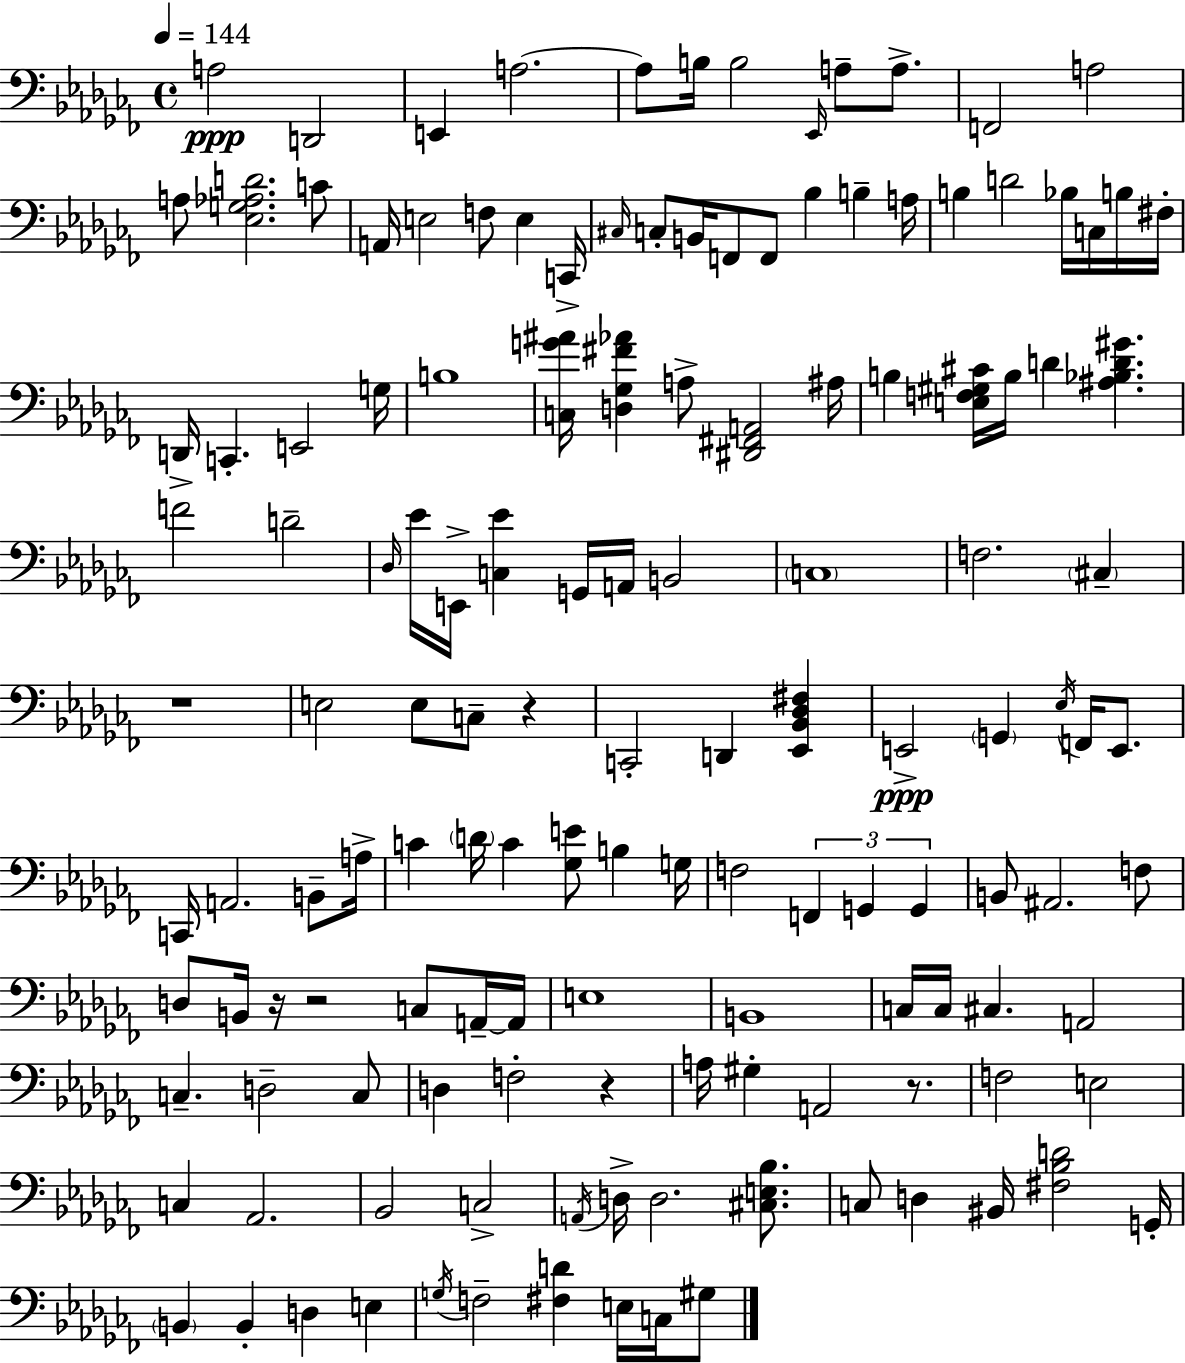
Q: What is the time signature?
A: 4/4